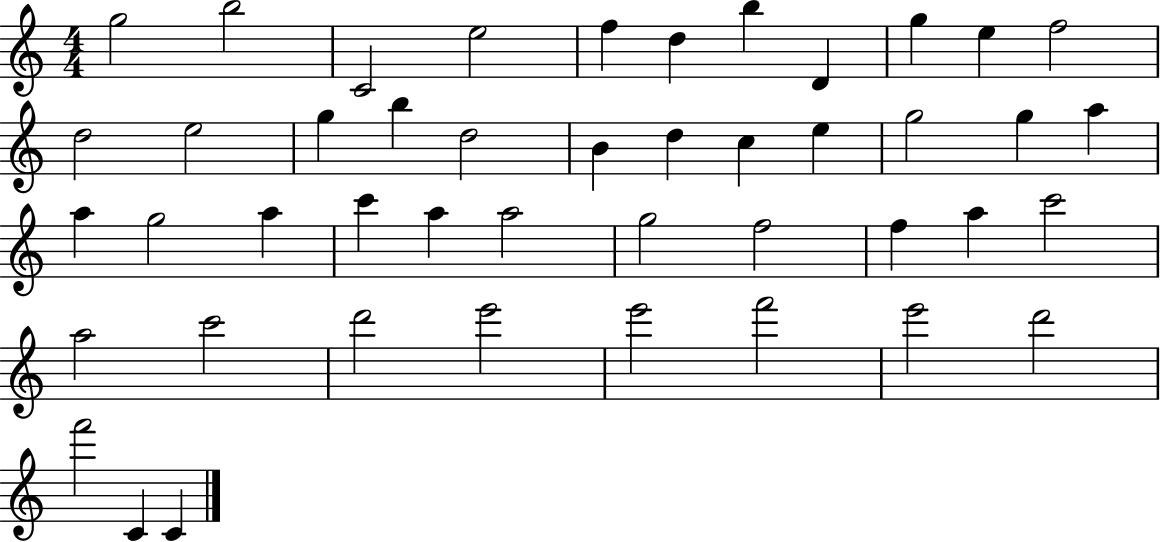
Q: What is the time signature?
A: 4/4